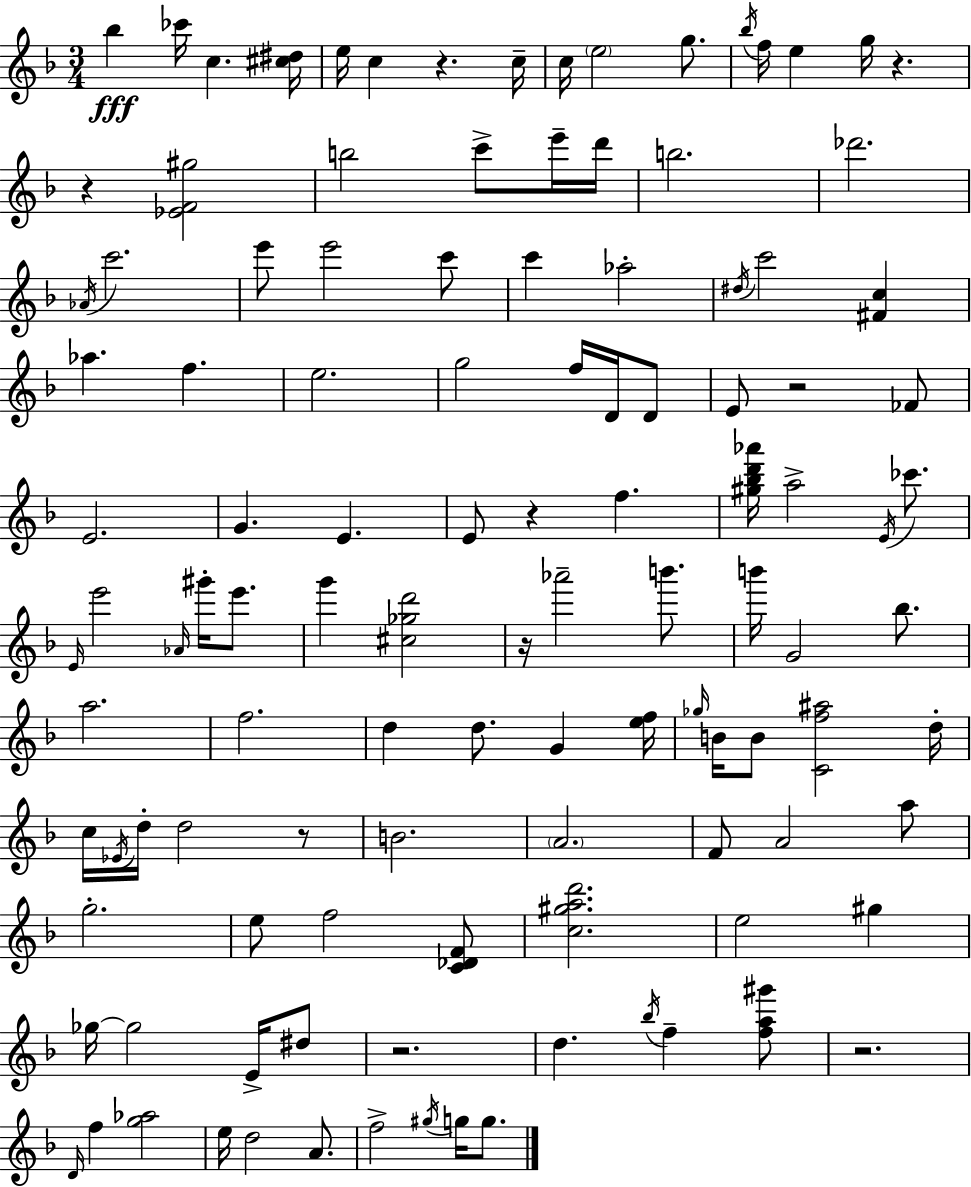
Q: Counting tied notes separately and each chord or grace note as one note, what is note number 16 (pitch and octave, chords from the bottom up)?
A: B5